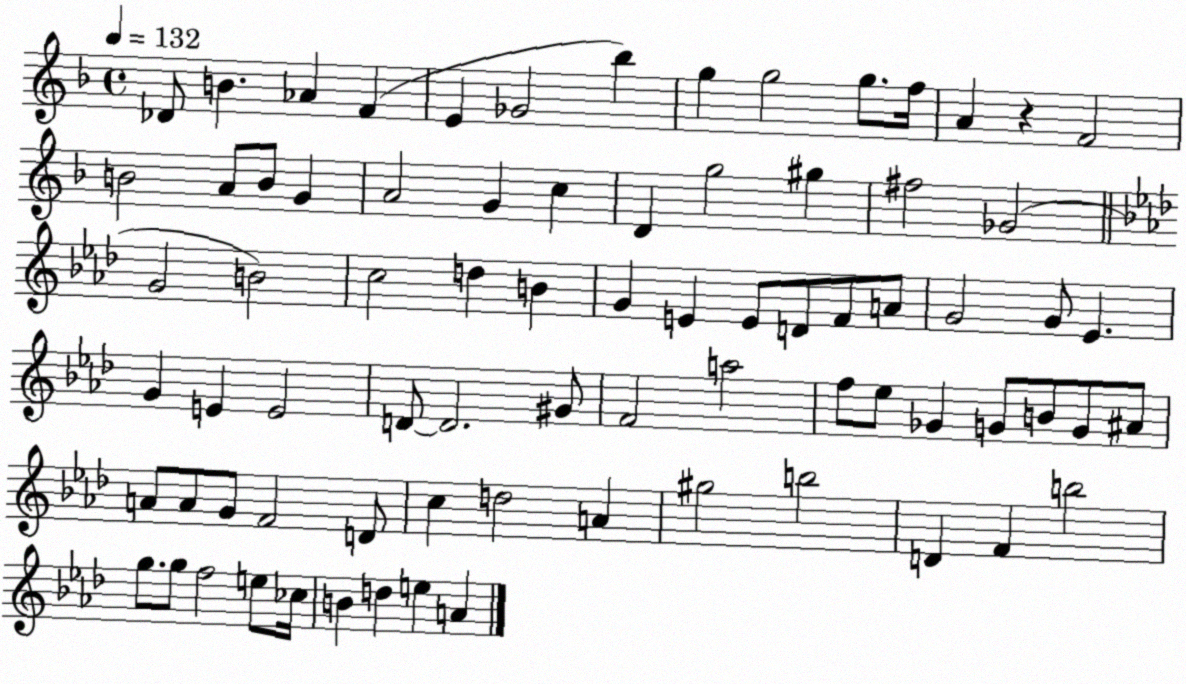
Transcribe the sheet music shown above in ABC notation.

X:1
T:
M:C
L:1/8
Q:1/4=132
K:F
_D =B3 _A2 (F2 | E2 _G4 b2) | g2 g4 g3/2 f/2 | A2 z2 F4 |
=B4 A =B G2 | A4 G2 c2 | D2 g4 ^g2 | ^f4 (_G4 ||
K:Fm
G4 =B4) | c4 =d2 =B2 | G2 =E2 =E =D F =A | G4 G E3 |
G2 =E2 =E4 | =D- =D6 ^G | F4 =a4 | f e _G2 =G =B =G ^A |
=A =A G F4 =D | c2 =d4 =A2 | ^g4 =b4 | =D2 F2 =b4 |
g3/2 g f4 =e _c/2 | =B2 =d2 =e2 =A2 |]